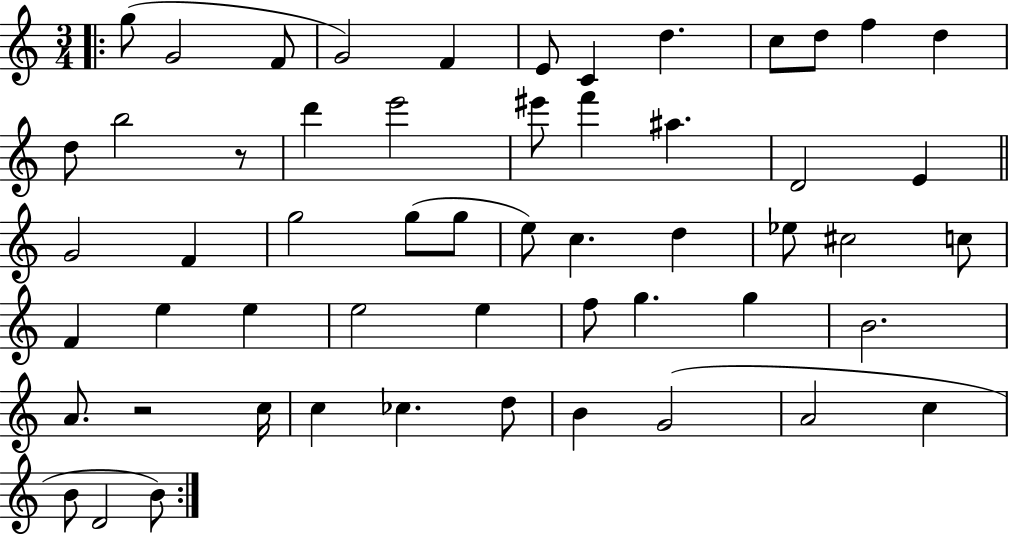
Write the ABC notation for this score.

X:1
T:
M:3/4
L:1/8
K:C
|: (g G4 F | G4) F2 | E C2 d3 | c d f2 d2 |
d b4 z | d'2 e'4 | ^e' f'2 ^a3 | D4 E2 ||
K:Am
G4 F2 | g4 (g g | e) c3 d2 | _e ^c4 =c |
F2 e2 e2 | e4 e2 | f g3 g2 | B6 |
A3/2 z4 c/2 | c2 _c3 d | B2 (G4 | A4 c2 |
B D4 B) :|